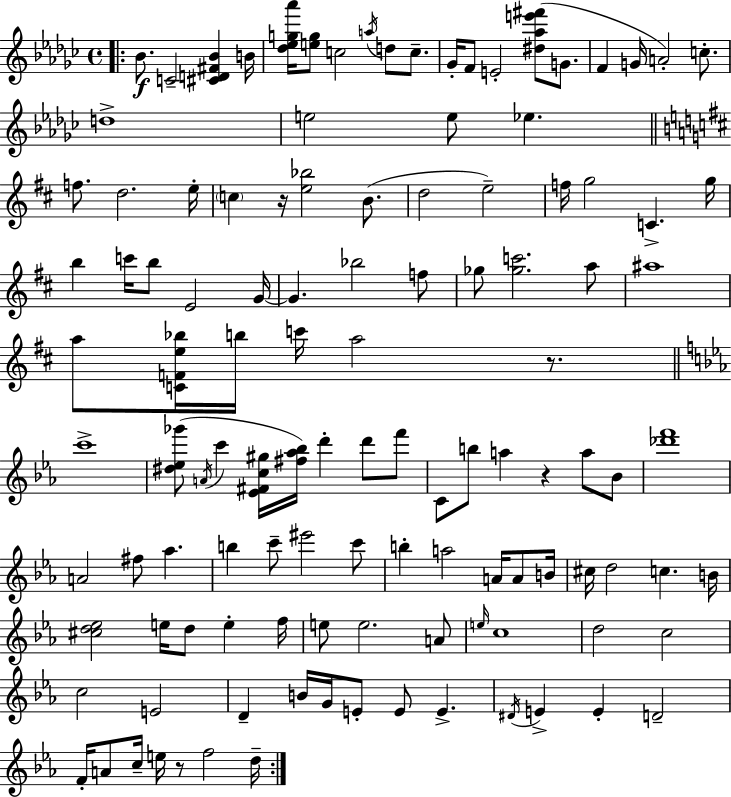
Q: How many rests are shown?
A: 4